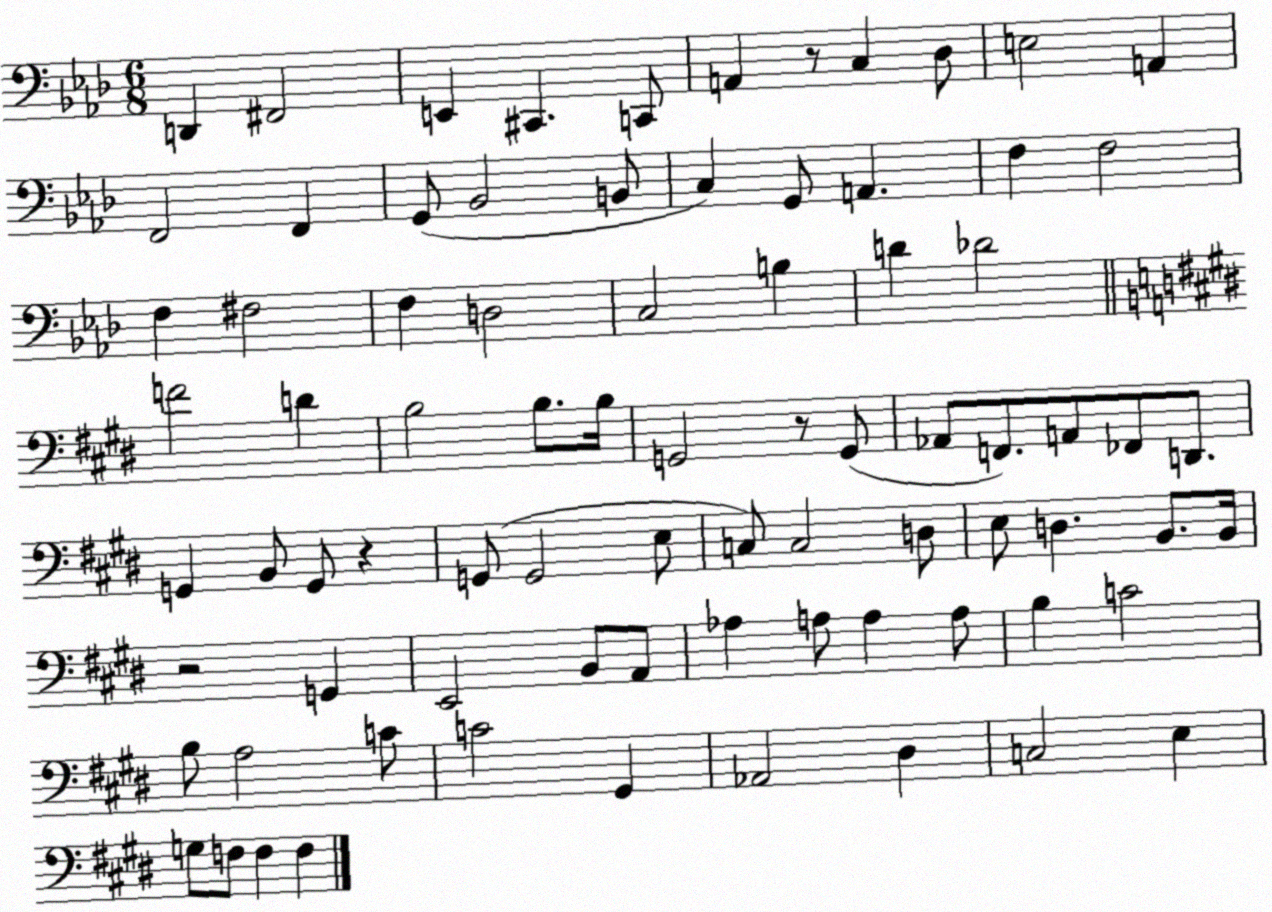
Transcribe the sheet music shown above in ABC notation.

X:1
T:
M:6/8
L:1/8
K:Ab clef=bass
=D,,2 ^F,,4 | =E,,2 ^C,,3 =C,, | =A,,2 z C,2 D, | =E,4 =A,,2 |
F,,4 F,,2 | (G,, B,,4 =B,, | C,2) G,, =A,,3 | F,2 F,4 |
F,2 ^F,4 | F,2 =D,4 | C,4 =B,2 | =D2 _D4 ||
K:E clef=bass
=F4 =D2 | B,4 B,3/2 B,/2 | =G,,4 z (=G,, | _A,, =F,,3/2) =A,, _F,, =D,,3/2 |
=G,,2 B,, =G,, z2 | (=G,, =G,,4 E, | =C,) =C,4 =D, | E, =D,3 B,,3/2 B,,/2 |
z4 =G,,2 | E,,4 B,, A,, | _A,2 =A, =A,2 =A, | B,2 =C4 |
B, A,4 =C | =C4 G,,2 | _A,,4 D,2 | =C,4 E,2 |
=G, =F, =F,2 =F,2 |]